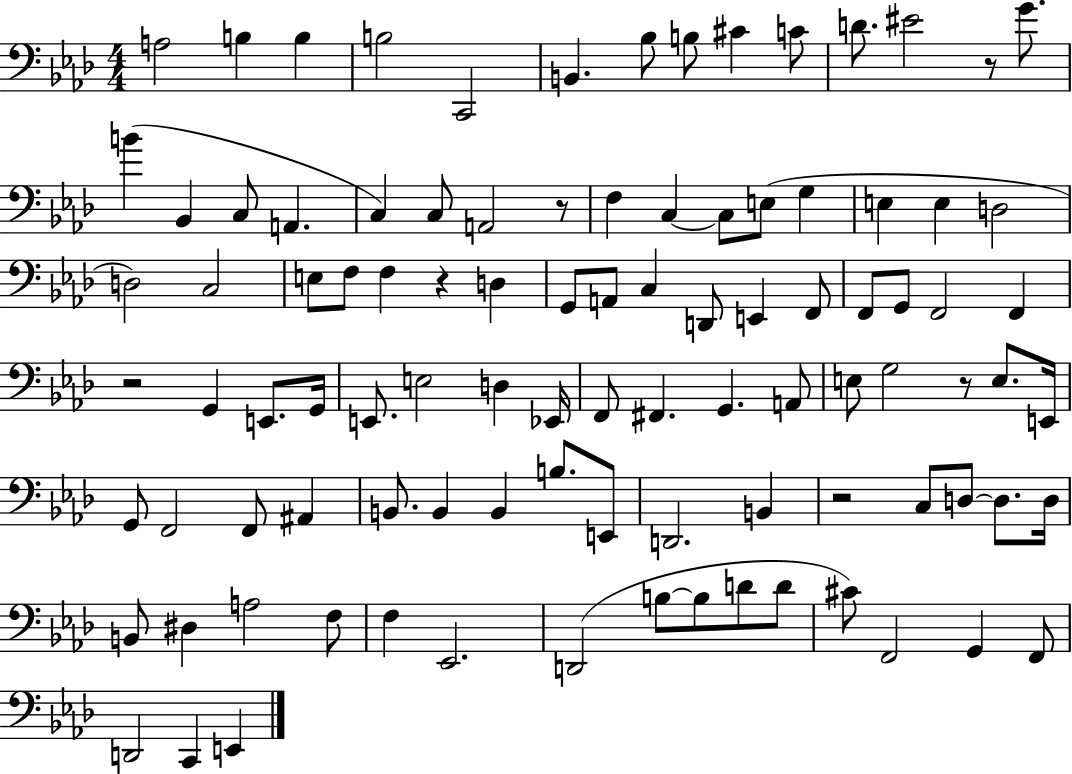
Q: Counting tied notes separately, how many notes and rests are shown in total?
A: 98